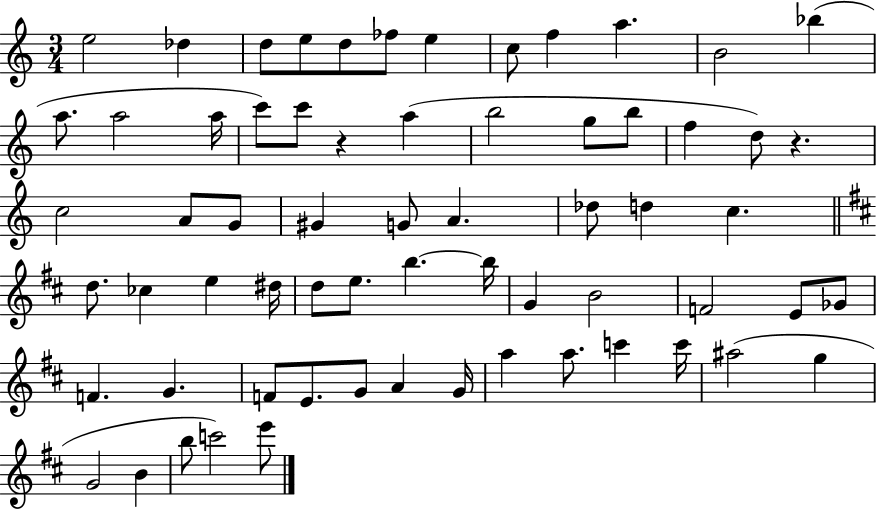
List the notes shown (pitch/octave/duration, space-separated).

E5/h Db5/q D5/e E5/e D5/e Fb5/e E5/q C5/e F5/q A5/q. B4/h Bb5/q A5/e. A5/h A5/s C6/e C6/e R/q A5/q B5/h G5/e B5/e F5/q D5/e R/q. C5/h A4/e G4/e G#4/q G4/e A4/q. Db5/e D5/q C5/q. D5/e. Cb5/q E5/q D#5/s D5/e E5/e. B5/q. B5/s G4/q B4/h F4/h E4/e Gb4/e F4/q. G4/q. F4/e E4/e. G4/e A4/q G4/s A5/q A5/e. C6/q C6/s A#5/h G5/q G4/h B4/q B5/e C6/h E6/e